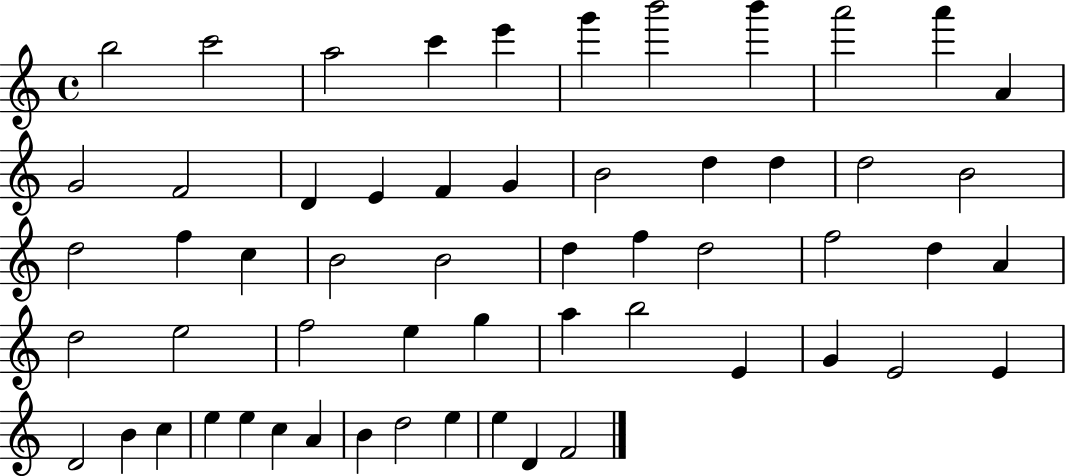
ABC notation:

X:1
T:
M:C
L:1/8
K:C
b4 c'4 | a4 c'2 e'2 | g'2 b'4 b'2 | a'4 a'2 A2 |
G4 F4 | D2 E2 F2 G2 | B4 d2 d2 | d4 B4 |
d4 f2 c2 | B4 B4 | d2 f2 d4 | f4 d2 A2 |
d4 e4 | f4 e2 g2 | a2 b4 E2 | G2 E4 E2 |
D4 B2 c2 | e2 e2 c2 A2 | B2 d4 e2 | e2 D2 F4 |]